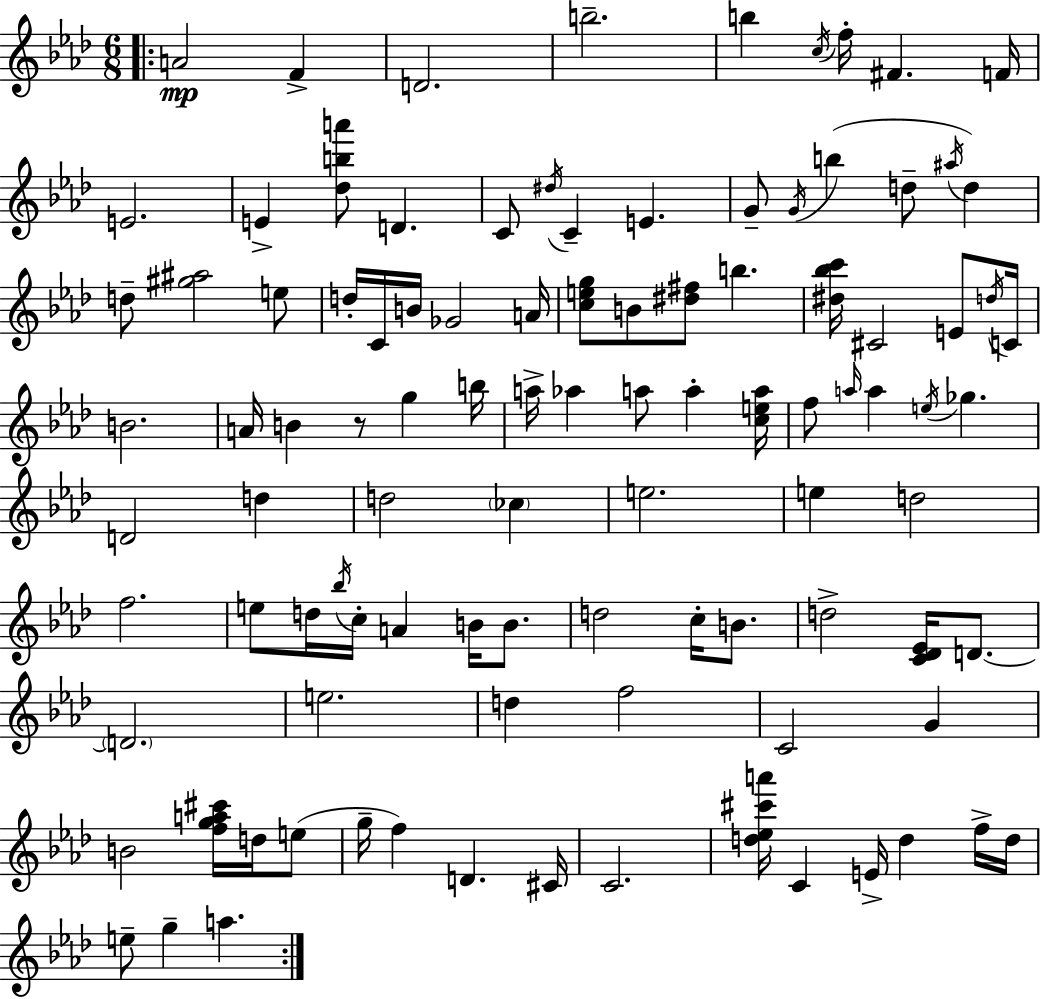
{
  \clef treble
  \numericTimeSignature
  \time 6/8
  \key f \minor
  \repeat volta 2 { \bar ".|:" a'2\mp f'4-> | d'2. | b''2.-- | b''4 \acciaccatura { c''16 } f''16-. fis'4. f'16 | \break e'2. | e'4-> <des'' b'' a'''>8 d'4. | c'8 \acciaccatura { dis''16 } c'4-- e'4. | g'8-- \acciaccatura { g'16 }( b''4 d''8-- \acciaccatura { ais''16 } d''4) | \break d''8-- <gis'' ais''>2 e''8 | d''16-. c'16 b'16 ges'2 a'16 | <c'' e'' g''>8 b'8 <dis'' fis''>8 b''4. | <dis'' bes'' c'''>16 cis'2 e'8 \acciaccatura { d''16 } c'16 | \break b'2. | a'16 b'4 r8 g''4 b''16 | a''16-> aes''4 a''8 a''4-. <c'' e'' a''>16 | f''8 \grace { a''16 } a''4 \acciaccatura { e''16 } ges''4. | \break d'2 d''4 | d''2 \parenthesize ces''4 | e''2. | e''4 d''2 | \break f''2. | e''8 d''16 \acciaccatura { bes''16 } c''16-. a'4 b'16 b'8. | d''2 c''16-. b'8. | d''2-> <c' des' ees'>16 d'8.~ | \break \parenthesize d'2. | e''2. | d''4 f''2 | c'2 g'4 | \break b'2 <f'' g'' a'' cis'''>16 d''16 e''8( | g''16-- f''4) d'4. cis'16 | c'2. | <d'' ees'' cis''' a'''>16 c'4 e'16-> d''4 f''16-> d''16 | \break e''8-- g''4-- a''4. | }
}